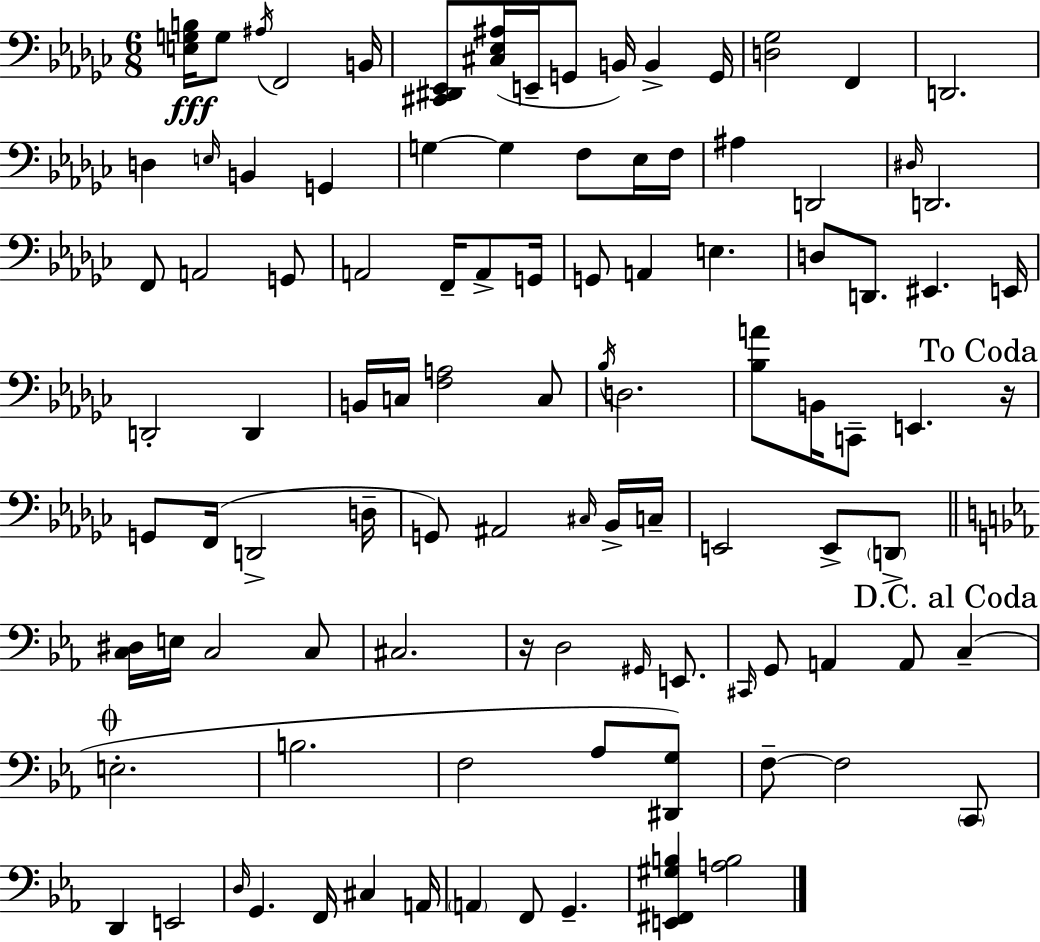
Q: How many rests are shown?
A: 2